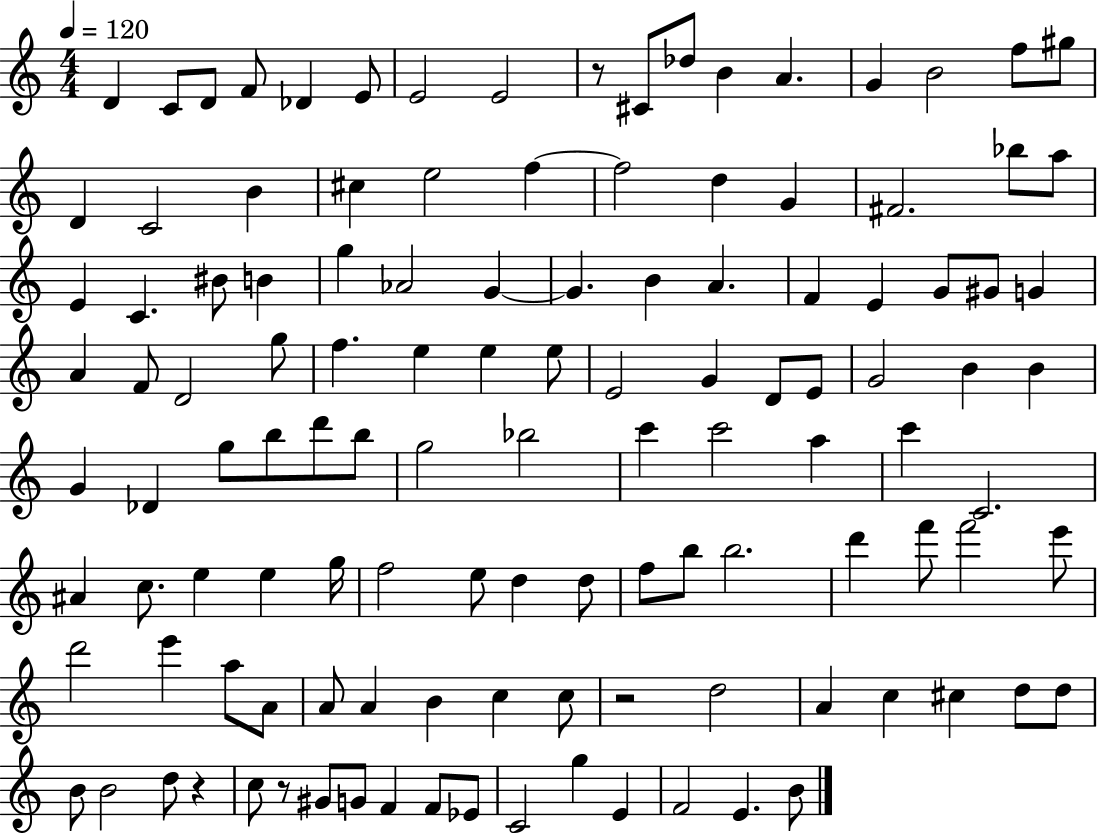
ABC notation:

X:1
T:
M:4/4
L:1/8
Q:1/4=120
K:C
D2 C D F _D2 E | E4 E4 | z ^C _d B2 A3 | G2 B4 f ^g |
D2 C4 B2 | ^c2 e4 f2- | f4 d2 G2 | ^F6 _b a |
E2 C3 ^B =B2 | g2 _A4 G2- | G3 B2 A3 | F2 E2 G ^G =G2 |
A2 F D4 g | f3 e2 e2 e | E4 G2 D E | G4 B2 B2 |
G2 _D2 g b =d' b | g4 _b4 | c'2 c'4 a2 | c'2 C6 |
^A2 c3/2 e2 e2 g/2 | f4 e d2 d | f b b6 | d'2 f' f'4 e' |
d'4 e'2 a A | A A2 B2 c2 c | z4 d4 | A2 c2 ^c2 d d |
B B4 d z2 | c z ^G =G F2 F _E | C4 g2 E2 | F4 E3 B |]